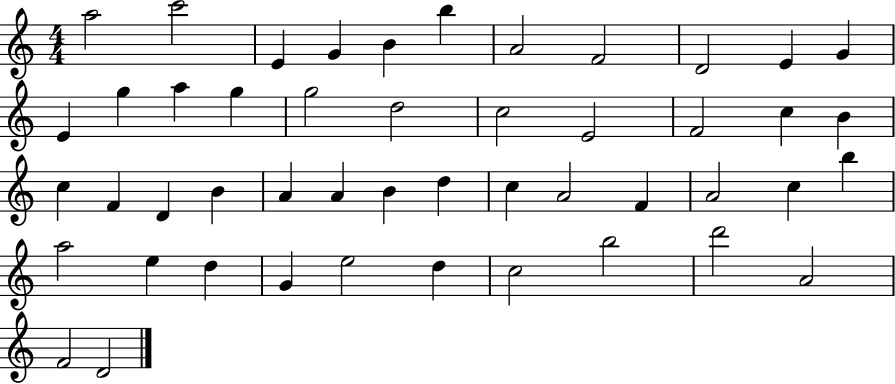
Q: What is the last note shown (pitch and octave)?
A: D4